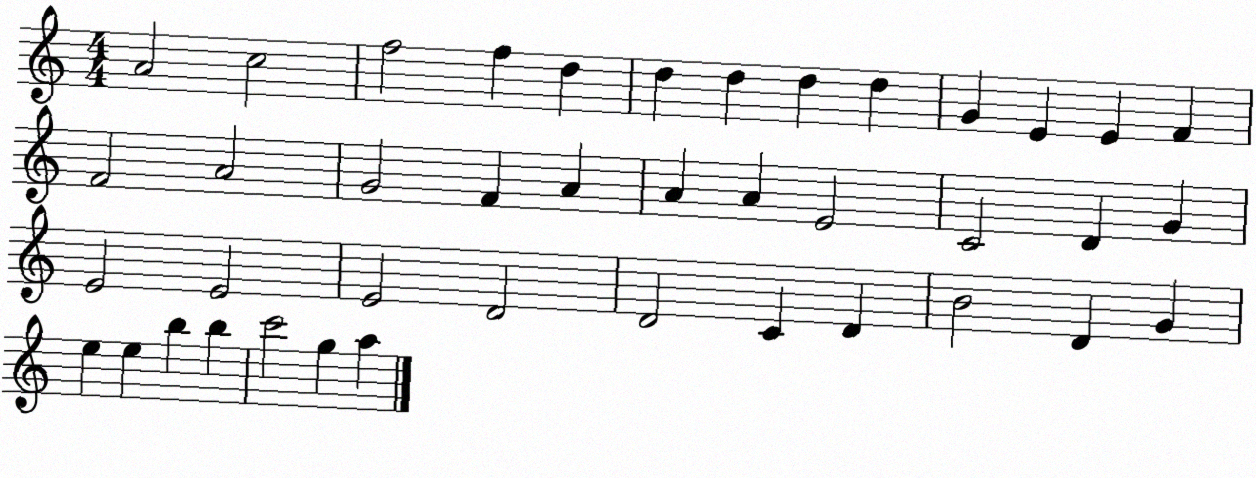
X:1
T:
M:4/4
L:1/8
K:C
A4 c4 | f4 f2 d2 | d2 d2 d2 d2 | G2 E2 E2 F2 |
F4 A4 | G4 F2 A2 | A2 A2 E4 | C4 D2 G2 |
E4 E4 | E4 D4 | D4 C2 D2 | B4 D2 G2 |
e2 e2 b2 b2 | c'4 g2 a2 |]